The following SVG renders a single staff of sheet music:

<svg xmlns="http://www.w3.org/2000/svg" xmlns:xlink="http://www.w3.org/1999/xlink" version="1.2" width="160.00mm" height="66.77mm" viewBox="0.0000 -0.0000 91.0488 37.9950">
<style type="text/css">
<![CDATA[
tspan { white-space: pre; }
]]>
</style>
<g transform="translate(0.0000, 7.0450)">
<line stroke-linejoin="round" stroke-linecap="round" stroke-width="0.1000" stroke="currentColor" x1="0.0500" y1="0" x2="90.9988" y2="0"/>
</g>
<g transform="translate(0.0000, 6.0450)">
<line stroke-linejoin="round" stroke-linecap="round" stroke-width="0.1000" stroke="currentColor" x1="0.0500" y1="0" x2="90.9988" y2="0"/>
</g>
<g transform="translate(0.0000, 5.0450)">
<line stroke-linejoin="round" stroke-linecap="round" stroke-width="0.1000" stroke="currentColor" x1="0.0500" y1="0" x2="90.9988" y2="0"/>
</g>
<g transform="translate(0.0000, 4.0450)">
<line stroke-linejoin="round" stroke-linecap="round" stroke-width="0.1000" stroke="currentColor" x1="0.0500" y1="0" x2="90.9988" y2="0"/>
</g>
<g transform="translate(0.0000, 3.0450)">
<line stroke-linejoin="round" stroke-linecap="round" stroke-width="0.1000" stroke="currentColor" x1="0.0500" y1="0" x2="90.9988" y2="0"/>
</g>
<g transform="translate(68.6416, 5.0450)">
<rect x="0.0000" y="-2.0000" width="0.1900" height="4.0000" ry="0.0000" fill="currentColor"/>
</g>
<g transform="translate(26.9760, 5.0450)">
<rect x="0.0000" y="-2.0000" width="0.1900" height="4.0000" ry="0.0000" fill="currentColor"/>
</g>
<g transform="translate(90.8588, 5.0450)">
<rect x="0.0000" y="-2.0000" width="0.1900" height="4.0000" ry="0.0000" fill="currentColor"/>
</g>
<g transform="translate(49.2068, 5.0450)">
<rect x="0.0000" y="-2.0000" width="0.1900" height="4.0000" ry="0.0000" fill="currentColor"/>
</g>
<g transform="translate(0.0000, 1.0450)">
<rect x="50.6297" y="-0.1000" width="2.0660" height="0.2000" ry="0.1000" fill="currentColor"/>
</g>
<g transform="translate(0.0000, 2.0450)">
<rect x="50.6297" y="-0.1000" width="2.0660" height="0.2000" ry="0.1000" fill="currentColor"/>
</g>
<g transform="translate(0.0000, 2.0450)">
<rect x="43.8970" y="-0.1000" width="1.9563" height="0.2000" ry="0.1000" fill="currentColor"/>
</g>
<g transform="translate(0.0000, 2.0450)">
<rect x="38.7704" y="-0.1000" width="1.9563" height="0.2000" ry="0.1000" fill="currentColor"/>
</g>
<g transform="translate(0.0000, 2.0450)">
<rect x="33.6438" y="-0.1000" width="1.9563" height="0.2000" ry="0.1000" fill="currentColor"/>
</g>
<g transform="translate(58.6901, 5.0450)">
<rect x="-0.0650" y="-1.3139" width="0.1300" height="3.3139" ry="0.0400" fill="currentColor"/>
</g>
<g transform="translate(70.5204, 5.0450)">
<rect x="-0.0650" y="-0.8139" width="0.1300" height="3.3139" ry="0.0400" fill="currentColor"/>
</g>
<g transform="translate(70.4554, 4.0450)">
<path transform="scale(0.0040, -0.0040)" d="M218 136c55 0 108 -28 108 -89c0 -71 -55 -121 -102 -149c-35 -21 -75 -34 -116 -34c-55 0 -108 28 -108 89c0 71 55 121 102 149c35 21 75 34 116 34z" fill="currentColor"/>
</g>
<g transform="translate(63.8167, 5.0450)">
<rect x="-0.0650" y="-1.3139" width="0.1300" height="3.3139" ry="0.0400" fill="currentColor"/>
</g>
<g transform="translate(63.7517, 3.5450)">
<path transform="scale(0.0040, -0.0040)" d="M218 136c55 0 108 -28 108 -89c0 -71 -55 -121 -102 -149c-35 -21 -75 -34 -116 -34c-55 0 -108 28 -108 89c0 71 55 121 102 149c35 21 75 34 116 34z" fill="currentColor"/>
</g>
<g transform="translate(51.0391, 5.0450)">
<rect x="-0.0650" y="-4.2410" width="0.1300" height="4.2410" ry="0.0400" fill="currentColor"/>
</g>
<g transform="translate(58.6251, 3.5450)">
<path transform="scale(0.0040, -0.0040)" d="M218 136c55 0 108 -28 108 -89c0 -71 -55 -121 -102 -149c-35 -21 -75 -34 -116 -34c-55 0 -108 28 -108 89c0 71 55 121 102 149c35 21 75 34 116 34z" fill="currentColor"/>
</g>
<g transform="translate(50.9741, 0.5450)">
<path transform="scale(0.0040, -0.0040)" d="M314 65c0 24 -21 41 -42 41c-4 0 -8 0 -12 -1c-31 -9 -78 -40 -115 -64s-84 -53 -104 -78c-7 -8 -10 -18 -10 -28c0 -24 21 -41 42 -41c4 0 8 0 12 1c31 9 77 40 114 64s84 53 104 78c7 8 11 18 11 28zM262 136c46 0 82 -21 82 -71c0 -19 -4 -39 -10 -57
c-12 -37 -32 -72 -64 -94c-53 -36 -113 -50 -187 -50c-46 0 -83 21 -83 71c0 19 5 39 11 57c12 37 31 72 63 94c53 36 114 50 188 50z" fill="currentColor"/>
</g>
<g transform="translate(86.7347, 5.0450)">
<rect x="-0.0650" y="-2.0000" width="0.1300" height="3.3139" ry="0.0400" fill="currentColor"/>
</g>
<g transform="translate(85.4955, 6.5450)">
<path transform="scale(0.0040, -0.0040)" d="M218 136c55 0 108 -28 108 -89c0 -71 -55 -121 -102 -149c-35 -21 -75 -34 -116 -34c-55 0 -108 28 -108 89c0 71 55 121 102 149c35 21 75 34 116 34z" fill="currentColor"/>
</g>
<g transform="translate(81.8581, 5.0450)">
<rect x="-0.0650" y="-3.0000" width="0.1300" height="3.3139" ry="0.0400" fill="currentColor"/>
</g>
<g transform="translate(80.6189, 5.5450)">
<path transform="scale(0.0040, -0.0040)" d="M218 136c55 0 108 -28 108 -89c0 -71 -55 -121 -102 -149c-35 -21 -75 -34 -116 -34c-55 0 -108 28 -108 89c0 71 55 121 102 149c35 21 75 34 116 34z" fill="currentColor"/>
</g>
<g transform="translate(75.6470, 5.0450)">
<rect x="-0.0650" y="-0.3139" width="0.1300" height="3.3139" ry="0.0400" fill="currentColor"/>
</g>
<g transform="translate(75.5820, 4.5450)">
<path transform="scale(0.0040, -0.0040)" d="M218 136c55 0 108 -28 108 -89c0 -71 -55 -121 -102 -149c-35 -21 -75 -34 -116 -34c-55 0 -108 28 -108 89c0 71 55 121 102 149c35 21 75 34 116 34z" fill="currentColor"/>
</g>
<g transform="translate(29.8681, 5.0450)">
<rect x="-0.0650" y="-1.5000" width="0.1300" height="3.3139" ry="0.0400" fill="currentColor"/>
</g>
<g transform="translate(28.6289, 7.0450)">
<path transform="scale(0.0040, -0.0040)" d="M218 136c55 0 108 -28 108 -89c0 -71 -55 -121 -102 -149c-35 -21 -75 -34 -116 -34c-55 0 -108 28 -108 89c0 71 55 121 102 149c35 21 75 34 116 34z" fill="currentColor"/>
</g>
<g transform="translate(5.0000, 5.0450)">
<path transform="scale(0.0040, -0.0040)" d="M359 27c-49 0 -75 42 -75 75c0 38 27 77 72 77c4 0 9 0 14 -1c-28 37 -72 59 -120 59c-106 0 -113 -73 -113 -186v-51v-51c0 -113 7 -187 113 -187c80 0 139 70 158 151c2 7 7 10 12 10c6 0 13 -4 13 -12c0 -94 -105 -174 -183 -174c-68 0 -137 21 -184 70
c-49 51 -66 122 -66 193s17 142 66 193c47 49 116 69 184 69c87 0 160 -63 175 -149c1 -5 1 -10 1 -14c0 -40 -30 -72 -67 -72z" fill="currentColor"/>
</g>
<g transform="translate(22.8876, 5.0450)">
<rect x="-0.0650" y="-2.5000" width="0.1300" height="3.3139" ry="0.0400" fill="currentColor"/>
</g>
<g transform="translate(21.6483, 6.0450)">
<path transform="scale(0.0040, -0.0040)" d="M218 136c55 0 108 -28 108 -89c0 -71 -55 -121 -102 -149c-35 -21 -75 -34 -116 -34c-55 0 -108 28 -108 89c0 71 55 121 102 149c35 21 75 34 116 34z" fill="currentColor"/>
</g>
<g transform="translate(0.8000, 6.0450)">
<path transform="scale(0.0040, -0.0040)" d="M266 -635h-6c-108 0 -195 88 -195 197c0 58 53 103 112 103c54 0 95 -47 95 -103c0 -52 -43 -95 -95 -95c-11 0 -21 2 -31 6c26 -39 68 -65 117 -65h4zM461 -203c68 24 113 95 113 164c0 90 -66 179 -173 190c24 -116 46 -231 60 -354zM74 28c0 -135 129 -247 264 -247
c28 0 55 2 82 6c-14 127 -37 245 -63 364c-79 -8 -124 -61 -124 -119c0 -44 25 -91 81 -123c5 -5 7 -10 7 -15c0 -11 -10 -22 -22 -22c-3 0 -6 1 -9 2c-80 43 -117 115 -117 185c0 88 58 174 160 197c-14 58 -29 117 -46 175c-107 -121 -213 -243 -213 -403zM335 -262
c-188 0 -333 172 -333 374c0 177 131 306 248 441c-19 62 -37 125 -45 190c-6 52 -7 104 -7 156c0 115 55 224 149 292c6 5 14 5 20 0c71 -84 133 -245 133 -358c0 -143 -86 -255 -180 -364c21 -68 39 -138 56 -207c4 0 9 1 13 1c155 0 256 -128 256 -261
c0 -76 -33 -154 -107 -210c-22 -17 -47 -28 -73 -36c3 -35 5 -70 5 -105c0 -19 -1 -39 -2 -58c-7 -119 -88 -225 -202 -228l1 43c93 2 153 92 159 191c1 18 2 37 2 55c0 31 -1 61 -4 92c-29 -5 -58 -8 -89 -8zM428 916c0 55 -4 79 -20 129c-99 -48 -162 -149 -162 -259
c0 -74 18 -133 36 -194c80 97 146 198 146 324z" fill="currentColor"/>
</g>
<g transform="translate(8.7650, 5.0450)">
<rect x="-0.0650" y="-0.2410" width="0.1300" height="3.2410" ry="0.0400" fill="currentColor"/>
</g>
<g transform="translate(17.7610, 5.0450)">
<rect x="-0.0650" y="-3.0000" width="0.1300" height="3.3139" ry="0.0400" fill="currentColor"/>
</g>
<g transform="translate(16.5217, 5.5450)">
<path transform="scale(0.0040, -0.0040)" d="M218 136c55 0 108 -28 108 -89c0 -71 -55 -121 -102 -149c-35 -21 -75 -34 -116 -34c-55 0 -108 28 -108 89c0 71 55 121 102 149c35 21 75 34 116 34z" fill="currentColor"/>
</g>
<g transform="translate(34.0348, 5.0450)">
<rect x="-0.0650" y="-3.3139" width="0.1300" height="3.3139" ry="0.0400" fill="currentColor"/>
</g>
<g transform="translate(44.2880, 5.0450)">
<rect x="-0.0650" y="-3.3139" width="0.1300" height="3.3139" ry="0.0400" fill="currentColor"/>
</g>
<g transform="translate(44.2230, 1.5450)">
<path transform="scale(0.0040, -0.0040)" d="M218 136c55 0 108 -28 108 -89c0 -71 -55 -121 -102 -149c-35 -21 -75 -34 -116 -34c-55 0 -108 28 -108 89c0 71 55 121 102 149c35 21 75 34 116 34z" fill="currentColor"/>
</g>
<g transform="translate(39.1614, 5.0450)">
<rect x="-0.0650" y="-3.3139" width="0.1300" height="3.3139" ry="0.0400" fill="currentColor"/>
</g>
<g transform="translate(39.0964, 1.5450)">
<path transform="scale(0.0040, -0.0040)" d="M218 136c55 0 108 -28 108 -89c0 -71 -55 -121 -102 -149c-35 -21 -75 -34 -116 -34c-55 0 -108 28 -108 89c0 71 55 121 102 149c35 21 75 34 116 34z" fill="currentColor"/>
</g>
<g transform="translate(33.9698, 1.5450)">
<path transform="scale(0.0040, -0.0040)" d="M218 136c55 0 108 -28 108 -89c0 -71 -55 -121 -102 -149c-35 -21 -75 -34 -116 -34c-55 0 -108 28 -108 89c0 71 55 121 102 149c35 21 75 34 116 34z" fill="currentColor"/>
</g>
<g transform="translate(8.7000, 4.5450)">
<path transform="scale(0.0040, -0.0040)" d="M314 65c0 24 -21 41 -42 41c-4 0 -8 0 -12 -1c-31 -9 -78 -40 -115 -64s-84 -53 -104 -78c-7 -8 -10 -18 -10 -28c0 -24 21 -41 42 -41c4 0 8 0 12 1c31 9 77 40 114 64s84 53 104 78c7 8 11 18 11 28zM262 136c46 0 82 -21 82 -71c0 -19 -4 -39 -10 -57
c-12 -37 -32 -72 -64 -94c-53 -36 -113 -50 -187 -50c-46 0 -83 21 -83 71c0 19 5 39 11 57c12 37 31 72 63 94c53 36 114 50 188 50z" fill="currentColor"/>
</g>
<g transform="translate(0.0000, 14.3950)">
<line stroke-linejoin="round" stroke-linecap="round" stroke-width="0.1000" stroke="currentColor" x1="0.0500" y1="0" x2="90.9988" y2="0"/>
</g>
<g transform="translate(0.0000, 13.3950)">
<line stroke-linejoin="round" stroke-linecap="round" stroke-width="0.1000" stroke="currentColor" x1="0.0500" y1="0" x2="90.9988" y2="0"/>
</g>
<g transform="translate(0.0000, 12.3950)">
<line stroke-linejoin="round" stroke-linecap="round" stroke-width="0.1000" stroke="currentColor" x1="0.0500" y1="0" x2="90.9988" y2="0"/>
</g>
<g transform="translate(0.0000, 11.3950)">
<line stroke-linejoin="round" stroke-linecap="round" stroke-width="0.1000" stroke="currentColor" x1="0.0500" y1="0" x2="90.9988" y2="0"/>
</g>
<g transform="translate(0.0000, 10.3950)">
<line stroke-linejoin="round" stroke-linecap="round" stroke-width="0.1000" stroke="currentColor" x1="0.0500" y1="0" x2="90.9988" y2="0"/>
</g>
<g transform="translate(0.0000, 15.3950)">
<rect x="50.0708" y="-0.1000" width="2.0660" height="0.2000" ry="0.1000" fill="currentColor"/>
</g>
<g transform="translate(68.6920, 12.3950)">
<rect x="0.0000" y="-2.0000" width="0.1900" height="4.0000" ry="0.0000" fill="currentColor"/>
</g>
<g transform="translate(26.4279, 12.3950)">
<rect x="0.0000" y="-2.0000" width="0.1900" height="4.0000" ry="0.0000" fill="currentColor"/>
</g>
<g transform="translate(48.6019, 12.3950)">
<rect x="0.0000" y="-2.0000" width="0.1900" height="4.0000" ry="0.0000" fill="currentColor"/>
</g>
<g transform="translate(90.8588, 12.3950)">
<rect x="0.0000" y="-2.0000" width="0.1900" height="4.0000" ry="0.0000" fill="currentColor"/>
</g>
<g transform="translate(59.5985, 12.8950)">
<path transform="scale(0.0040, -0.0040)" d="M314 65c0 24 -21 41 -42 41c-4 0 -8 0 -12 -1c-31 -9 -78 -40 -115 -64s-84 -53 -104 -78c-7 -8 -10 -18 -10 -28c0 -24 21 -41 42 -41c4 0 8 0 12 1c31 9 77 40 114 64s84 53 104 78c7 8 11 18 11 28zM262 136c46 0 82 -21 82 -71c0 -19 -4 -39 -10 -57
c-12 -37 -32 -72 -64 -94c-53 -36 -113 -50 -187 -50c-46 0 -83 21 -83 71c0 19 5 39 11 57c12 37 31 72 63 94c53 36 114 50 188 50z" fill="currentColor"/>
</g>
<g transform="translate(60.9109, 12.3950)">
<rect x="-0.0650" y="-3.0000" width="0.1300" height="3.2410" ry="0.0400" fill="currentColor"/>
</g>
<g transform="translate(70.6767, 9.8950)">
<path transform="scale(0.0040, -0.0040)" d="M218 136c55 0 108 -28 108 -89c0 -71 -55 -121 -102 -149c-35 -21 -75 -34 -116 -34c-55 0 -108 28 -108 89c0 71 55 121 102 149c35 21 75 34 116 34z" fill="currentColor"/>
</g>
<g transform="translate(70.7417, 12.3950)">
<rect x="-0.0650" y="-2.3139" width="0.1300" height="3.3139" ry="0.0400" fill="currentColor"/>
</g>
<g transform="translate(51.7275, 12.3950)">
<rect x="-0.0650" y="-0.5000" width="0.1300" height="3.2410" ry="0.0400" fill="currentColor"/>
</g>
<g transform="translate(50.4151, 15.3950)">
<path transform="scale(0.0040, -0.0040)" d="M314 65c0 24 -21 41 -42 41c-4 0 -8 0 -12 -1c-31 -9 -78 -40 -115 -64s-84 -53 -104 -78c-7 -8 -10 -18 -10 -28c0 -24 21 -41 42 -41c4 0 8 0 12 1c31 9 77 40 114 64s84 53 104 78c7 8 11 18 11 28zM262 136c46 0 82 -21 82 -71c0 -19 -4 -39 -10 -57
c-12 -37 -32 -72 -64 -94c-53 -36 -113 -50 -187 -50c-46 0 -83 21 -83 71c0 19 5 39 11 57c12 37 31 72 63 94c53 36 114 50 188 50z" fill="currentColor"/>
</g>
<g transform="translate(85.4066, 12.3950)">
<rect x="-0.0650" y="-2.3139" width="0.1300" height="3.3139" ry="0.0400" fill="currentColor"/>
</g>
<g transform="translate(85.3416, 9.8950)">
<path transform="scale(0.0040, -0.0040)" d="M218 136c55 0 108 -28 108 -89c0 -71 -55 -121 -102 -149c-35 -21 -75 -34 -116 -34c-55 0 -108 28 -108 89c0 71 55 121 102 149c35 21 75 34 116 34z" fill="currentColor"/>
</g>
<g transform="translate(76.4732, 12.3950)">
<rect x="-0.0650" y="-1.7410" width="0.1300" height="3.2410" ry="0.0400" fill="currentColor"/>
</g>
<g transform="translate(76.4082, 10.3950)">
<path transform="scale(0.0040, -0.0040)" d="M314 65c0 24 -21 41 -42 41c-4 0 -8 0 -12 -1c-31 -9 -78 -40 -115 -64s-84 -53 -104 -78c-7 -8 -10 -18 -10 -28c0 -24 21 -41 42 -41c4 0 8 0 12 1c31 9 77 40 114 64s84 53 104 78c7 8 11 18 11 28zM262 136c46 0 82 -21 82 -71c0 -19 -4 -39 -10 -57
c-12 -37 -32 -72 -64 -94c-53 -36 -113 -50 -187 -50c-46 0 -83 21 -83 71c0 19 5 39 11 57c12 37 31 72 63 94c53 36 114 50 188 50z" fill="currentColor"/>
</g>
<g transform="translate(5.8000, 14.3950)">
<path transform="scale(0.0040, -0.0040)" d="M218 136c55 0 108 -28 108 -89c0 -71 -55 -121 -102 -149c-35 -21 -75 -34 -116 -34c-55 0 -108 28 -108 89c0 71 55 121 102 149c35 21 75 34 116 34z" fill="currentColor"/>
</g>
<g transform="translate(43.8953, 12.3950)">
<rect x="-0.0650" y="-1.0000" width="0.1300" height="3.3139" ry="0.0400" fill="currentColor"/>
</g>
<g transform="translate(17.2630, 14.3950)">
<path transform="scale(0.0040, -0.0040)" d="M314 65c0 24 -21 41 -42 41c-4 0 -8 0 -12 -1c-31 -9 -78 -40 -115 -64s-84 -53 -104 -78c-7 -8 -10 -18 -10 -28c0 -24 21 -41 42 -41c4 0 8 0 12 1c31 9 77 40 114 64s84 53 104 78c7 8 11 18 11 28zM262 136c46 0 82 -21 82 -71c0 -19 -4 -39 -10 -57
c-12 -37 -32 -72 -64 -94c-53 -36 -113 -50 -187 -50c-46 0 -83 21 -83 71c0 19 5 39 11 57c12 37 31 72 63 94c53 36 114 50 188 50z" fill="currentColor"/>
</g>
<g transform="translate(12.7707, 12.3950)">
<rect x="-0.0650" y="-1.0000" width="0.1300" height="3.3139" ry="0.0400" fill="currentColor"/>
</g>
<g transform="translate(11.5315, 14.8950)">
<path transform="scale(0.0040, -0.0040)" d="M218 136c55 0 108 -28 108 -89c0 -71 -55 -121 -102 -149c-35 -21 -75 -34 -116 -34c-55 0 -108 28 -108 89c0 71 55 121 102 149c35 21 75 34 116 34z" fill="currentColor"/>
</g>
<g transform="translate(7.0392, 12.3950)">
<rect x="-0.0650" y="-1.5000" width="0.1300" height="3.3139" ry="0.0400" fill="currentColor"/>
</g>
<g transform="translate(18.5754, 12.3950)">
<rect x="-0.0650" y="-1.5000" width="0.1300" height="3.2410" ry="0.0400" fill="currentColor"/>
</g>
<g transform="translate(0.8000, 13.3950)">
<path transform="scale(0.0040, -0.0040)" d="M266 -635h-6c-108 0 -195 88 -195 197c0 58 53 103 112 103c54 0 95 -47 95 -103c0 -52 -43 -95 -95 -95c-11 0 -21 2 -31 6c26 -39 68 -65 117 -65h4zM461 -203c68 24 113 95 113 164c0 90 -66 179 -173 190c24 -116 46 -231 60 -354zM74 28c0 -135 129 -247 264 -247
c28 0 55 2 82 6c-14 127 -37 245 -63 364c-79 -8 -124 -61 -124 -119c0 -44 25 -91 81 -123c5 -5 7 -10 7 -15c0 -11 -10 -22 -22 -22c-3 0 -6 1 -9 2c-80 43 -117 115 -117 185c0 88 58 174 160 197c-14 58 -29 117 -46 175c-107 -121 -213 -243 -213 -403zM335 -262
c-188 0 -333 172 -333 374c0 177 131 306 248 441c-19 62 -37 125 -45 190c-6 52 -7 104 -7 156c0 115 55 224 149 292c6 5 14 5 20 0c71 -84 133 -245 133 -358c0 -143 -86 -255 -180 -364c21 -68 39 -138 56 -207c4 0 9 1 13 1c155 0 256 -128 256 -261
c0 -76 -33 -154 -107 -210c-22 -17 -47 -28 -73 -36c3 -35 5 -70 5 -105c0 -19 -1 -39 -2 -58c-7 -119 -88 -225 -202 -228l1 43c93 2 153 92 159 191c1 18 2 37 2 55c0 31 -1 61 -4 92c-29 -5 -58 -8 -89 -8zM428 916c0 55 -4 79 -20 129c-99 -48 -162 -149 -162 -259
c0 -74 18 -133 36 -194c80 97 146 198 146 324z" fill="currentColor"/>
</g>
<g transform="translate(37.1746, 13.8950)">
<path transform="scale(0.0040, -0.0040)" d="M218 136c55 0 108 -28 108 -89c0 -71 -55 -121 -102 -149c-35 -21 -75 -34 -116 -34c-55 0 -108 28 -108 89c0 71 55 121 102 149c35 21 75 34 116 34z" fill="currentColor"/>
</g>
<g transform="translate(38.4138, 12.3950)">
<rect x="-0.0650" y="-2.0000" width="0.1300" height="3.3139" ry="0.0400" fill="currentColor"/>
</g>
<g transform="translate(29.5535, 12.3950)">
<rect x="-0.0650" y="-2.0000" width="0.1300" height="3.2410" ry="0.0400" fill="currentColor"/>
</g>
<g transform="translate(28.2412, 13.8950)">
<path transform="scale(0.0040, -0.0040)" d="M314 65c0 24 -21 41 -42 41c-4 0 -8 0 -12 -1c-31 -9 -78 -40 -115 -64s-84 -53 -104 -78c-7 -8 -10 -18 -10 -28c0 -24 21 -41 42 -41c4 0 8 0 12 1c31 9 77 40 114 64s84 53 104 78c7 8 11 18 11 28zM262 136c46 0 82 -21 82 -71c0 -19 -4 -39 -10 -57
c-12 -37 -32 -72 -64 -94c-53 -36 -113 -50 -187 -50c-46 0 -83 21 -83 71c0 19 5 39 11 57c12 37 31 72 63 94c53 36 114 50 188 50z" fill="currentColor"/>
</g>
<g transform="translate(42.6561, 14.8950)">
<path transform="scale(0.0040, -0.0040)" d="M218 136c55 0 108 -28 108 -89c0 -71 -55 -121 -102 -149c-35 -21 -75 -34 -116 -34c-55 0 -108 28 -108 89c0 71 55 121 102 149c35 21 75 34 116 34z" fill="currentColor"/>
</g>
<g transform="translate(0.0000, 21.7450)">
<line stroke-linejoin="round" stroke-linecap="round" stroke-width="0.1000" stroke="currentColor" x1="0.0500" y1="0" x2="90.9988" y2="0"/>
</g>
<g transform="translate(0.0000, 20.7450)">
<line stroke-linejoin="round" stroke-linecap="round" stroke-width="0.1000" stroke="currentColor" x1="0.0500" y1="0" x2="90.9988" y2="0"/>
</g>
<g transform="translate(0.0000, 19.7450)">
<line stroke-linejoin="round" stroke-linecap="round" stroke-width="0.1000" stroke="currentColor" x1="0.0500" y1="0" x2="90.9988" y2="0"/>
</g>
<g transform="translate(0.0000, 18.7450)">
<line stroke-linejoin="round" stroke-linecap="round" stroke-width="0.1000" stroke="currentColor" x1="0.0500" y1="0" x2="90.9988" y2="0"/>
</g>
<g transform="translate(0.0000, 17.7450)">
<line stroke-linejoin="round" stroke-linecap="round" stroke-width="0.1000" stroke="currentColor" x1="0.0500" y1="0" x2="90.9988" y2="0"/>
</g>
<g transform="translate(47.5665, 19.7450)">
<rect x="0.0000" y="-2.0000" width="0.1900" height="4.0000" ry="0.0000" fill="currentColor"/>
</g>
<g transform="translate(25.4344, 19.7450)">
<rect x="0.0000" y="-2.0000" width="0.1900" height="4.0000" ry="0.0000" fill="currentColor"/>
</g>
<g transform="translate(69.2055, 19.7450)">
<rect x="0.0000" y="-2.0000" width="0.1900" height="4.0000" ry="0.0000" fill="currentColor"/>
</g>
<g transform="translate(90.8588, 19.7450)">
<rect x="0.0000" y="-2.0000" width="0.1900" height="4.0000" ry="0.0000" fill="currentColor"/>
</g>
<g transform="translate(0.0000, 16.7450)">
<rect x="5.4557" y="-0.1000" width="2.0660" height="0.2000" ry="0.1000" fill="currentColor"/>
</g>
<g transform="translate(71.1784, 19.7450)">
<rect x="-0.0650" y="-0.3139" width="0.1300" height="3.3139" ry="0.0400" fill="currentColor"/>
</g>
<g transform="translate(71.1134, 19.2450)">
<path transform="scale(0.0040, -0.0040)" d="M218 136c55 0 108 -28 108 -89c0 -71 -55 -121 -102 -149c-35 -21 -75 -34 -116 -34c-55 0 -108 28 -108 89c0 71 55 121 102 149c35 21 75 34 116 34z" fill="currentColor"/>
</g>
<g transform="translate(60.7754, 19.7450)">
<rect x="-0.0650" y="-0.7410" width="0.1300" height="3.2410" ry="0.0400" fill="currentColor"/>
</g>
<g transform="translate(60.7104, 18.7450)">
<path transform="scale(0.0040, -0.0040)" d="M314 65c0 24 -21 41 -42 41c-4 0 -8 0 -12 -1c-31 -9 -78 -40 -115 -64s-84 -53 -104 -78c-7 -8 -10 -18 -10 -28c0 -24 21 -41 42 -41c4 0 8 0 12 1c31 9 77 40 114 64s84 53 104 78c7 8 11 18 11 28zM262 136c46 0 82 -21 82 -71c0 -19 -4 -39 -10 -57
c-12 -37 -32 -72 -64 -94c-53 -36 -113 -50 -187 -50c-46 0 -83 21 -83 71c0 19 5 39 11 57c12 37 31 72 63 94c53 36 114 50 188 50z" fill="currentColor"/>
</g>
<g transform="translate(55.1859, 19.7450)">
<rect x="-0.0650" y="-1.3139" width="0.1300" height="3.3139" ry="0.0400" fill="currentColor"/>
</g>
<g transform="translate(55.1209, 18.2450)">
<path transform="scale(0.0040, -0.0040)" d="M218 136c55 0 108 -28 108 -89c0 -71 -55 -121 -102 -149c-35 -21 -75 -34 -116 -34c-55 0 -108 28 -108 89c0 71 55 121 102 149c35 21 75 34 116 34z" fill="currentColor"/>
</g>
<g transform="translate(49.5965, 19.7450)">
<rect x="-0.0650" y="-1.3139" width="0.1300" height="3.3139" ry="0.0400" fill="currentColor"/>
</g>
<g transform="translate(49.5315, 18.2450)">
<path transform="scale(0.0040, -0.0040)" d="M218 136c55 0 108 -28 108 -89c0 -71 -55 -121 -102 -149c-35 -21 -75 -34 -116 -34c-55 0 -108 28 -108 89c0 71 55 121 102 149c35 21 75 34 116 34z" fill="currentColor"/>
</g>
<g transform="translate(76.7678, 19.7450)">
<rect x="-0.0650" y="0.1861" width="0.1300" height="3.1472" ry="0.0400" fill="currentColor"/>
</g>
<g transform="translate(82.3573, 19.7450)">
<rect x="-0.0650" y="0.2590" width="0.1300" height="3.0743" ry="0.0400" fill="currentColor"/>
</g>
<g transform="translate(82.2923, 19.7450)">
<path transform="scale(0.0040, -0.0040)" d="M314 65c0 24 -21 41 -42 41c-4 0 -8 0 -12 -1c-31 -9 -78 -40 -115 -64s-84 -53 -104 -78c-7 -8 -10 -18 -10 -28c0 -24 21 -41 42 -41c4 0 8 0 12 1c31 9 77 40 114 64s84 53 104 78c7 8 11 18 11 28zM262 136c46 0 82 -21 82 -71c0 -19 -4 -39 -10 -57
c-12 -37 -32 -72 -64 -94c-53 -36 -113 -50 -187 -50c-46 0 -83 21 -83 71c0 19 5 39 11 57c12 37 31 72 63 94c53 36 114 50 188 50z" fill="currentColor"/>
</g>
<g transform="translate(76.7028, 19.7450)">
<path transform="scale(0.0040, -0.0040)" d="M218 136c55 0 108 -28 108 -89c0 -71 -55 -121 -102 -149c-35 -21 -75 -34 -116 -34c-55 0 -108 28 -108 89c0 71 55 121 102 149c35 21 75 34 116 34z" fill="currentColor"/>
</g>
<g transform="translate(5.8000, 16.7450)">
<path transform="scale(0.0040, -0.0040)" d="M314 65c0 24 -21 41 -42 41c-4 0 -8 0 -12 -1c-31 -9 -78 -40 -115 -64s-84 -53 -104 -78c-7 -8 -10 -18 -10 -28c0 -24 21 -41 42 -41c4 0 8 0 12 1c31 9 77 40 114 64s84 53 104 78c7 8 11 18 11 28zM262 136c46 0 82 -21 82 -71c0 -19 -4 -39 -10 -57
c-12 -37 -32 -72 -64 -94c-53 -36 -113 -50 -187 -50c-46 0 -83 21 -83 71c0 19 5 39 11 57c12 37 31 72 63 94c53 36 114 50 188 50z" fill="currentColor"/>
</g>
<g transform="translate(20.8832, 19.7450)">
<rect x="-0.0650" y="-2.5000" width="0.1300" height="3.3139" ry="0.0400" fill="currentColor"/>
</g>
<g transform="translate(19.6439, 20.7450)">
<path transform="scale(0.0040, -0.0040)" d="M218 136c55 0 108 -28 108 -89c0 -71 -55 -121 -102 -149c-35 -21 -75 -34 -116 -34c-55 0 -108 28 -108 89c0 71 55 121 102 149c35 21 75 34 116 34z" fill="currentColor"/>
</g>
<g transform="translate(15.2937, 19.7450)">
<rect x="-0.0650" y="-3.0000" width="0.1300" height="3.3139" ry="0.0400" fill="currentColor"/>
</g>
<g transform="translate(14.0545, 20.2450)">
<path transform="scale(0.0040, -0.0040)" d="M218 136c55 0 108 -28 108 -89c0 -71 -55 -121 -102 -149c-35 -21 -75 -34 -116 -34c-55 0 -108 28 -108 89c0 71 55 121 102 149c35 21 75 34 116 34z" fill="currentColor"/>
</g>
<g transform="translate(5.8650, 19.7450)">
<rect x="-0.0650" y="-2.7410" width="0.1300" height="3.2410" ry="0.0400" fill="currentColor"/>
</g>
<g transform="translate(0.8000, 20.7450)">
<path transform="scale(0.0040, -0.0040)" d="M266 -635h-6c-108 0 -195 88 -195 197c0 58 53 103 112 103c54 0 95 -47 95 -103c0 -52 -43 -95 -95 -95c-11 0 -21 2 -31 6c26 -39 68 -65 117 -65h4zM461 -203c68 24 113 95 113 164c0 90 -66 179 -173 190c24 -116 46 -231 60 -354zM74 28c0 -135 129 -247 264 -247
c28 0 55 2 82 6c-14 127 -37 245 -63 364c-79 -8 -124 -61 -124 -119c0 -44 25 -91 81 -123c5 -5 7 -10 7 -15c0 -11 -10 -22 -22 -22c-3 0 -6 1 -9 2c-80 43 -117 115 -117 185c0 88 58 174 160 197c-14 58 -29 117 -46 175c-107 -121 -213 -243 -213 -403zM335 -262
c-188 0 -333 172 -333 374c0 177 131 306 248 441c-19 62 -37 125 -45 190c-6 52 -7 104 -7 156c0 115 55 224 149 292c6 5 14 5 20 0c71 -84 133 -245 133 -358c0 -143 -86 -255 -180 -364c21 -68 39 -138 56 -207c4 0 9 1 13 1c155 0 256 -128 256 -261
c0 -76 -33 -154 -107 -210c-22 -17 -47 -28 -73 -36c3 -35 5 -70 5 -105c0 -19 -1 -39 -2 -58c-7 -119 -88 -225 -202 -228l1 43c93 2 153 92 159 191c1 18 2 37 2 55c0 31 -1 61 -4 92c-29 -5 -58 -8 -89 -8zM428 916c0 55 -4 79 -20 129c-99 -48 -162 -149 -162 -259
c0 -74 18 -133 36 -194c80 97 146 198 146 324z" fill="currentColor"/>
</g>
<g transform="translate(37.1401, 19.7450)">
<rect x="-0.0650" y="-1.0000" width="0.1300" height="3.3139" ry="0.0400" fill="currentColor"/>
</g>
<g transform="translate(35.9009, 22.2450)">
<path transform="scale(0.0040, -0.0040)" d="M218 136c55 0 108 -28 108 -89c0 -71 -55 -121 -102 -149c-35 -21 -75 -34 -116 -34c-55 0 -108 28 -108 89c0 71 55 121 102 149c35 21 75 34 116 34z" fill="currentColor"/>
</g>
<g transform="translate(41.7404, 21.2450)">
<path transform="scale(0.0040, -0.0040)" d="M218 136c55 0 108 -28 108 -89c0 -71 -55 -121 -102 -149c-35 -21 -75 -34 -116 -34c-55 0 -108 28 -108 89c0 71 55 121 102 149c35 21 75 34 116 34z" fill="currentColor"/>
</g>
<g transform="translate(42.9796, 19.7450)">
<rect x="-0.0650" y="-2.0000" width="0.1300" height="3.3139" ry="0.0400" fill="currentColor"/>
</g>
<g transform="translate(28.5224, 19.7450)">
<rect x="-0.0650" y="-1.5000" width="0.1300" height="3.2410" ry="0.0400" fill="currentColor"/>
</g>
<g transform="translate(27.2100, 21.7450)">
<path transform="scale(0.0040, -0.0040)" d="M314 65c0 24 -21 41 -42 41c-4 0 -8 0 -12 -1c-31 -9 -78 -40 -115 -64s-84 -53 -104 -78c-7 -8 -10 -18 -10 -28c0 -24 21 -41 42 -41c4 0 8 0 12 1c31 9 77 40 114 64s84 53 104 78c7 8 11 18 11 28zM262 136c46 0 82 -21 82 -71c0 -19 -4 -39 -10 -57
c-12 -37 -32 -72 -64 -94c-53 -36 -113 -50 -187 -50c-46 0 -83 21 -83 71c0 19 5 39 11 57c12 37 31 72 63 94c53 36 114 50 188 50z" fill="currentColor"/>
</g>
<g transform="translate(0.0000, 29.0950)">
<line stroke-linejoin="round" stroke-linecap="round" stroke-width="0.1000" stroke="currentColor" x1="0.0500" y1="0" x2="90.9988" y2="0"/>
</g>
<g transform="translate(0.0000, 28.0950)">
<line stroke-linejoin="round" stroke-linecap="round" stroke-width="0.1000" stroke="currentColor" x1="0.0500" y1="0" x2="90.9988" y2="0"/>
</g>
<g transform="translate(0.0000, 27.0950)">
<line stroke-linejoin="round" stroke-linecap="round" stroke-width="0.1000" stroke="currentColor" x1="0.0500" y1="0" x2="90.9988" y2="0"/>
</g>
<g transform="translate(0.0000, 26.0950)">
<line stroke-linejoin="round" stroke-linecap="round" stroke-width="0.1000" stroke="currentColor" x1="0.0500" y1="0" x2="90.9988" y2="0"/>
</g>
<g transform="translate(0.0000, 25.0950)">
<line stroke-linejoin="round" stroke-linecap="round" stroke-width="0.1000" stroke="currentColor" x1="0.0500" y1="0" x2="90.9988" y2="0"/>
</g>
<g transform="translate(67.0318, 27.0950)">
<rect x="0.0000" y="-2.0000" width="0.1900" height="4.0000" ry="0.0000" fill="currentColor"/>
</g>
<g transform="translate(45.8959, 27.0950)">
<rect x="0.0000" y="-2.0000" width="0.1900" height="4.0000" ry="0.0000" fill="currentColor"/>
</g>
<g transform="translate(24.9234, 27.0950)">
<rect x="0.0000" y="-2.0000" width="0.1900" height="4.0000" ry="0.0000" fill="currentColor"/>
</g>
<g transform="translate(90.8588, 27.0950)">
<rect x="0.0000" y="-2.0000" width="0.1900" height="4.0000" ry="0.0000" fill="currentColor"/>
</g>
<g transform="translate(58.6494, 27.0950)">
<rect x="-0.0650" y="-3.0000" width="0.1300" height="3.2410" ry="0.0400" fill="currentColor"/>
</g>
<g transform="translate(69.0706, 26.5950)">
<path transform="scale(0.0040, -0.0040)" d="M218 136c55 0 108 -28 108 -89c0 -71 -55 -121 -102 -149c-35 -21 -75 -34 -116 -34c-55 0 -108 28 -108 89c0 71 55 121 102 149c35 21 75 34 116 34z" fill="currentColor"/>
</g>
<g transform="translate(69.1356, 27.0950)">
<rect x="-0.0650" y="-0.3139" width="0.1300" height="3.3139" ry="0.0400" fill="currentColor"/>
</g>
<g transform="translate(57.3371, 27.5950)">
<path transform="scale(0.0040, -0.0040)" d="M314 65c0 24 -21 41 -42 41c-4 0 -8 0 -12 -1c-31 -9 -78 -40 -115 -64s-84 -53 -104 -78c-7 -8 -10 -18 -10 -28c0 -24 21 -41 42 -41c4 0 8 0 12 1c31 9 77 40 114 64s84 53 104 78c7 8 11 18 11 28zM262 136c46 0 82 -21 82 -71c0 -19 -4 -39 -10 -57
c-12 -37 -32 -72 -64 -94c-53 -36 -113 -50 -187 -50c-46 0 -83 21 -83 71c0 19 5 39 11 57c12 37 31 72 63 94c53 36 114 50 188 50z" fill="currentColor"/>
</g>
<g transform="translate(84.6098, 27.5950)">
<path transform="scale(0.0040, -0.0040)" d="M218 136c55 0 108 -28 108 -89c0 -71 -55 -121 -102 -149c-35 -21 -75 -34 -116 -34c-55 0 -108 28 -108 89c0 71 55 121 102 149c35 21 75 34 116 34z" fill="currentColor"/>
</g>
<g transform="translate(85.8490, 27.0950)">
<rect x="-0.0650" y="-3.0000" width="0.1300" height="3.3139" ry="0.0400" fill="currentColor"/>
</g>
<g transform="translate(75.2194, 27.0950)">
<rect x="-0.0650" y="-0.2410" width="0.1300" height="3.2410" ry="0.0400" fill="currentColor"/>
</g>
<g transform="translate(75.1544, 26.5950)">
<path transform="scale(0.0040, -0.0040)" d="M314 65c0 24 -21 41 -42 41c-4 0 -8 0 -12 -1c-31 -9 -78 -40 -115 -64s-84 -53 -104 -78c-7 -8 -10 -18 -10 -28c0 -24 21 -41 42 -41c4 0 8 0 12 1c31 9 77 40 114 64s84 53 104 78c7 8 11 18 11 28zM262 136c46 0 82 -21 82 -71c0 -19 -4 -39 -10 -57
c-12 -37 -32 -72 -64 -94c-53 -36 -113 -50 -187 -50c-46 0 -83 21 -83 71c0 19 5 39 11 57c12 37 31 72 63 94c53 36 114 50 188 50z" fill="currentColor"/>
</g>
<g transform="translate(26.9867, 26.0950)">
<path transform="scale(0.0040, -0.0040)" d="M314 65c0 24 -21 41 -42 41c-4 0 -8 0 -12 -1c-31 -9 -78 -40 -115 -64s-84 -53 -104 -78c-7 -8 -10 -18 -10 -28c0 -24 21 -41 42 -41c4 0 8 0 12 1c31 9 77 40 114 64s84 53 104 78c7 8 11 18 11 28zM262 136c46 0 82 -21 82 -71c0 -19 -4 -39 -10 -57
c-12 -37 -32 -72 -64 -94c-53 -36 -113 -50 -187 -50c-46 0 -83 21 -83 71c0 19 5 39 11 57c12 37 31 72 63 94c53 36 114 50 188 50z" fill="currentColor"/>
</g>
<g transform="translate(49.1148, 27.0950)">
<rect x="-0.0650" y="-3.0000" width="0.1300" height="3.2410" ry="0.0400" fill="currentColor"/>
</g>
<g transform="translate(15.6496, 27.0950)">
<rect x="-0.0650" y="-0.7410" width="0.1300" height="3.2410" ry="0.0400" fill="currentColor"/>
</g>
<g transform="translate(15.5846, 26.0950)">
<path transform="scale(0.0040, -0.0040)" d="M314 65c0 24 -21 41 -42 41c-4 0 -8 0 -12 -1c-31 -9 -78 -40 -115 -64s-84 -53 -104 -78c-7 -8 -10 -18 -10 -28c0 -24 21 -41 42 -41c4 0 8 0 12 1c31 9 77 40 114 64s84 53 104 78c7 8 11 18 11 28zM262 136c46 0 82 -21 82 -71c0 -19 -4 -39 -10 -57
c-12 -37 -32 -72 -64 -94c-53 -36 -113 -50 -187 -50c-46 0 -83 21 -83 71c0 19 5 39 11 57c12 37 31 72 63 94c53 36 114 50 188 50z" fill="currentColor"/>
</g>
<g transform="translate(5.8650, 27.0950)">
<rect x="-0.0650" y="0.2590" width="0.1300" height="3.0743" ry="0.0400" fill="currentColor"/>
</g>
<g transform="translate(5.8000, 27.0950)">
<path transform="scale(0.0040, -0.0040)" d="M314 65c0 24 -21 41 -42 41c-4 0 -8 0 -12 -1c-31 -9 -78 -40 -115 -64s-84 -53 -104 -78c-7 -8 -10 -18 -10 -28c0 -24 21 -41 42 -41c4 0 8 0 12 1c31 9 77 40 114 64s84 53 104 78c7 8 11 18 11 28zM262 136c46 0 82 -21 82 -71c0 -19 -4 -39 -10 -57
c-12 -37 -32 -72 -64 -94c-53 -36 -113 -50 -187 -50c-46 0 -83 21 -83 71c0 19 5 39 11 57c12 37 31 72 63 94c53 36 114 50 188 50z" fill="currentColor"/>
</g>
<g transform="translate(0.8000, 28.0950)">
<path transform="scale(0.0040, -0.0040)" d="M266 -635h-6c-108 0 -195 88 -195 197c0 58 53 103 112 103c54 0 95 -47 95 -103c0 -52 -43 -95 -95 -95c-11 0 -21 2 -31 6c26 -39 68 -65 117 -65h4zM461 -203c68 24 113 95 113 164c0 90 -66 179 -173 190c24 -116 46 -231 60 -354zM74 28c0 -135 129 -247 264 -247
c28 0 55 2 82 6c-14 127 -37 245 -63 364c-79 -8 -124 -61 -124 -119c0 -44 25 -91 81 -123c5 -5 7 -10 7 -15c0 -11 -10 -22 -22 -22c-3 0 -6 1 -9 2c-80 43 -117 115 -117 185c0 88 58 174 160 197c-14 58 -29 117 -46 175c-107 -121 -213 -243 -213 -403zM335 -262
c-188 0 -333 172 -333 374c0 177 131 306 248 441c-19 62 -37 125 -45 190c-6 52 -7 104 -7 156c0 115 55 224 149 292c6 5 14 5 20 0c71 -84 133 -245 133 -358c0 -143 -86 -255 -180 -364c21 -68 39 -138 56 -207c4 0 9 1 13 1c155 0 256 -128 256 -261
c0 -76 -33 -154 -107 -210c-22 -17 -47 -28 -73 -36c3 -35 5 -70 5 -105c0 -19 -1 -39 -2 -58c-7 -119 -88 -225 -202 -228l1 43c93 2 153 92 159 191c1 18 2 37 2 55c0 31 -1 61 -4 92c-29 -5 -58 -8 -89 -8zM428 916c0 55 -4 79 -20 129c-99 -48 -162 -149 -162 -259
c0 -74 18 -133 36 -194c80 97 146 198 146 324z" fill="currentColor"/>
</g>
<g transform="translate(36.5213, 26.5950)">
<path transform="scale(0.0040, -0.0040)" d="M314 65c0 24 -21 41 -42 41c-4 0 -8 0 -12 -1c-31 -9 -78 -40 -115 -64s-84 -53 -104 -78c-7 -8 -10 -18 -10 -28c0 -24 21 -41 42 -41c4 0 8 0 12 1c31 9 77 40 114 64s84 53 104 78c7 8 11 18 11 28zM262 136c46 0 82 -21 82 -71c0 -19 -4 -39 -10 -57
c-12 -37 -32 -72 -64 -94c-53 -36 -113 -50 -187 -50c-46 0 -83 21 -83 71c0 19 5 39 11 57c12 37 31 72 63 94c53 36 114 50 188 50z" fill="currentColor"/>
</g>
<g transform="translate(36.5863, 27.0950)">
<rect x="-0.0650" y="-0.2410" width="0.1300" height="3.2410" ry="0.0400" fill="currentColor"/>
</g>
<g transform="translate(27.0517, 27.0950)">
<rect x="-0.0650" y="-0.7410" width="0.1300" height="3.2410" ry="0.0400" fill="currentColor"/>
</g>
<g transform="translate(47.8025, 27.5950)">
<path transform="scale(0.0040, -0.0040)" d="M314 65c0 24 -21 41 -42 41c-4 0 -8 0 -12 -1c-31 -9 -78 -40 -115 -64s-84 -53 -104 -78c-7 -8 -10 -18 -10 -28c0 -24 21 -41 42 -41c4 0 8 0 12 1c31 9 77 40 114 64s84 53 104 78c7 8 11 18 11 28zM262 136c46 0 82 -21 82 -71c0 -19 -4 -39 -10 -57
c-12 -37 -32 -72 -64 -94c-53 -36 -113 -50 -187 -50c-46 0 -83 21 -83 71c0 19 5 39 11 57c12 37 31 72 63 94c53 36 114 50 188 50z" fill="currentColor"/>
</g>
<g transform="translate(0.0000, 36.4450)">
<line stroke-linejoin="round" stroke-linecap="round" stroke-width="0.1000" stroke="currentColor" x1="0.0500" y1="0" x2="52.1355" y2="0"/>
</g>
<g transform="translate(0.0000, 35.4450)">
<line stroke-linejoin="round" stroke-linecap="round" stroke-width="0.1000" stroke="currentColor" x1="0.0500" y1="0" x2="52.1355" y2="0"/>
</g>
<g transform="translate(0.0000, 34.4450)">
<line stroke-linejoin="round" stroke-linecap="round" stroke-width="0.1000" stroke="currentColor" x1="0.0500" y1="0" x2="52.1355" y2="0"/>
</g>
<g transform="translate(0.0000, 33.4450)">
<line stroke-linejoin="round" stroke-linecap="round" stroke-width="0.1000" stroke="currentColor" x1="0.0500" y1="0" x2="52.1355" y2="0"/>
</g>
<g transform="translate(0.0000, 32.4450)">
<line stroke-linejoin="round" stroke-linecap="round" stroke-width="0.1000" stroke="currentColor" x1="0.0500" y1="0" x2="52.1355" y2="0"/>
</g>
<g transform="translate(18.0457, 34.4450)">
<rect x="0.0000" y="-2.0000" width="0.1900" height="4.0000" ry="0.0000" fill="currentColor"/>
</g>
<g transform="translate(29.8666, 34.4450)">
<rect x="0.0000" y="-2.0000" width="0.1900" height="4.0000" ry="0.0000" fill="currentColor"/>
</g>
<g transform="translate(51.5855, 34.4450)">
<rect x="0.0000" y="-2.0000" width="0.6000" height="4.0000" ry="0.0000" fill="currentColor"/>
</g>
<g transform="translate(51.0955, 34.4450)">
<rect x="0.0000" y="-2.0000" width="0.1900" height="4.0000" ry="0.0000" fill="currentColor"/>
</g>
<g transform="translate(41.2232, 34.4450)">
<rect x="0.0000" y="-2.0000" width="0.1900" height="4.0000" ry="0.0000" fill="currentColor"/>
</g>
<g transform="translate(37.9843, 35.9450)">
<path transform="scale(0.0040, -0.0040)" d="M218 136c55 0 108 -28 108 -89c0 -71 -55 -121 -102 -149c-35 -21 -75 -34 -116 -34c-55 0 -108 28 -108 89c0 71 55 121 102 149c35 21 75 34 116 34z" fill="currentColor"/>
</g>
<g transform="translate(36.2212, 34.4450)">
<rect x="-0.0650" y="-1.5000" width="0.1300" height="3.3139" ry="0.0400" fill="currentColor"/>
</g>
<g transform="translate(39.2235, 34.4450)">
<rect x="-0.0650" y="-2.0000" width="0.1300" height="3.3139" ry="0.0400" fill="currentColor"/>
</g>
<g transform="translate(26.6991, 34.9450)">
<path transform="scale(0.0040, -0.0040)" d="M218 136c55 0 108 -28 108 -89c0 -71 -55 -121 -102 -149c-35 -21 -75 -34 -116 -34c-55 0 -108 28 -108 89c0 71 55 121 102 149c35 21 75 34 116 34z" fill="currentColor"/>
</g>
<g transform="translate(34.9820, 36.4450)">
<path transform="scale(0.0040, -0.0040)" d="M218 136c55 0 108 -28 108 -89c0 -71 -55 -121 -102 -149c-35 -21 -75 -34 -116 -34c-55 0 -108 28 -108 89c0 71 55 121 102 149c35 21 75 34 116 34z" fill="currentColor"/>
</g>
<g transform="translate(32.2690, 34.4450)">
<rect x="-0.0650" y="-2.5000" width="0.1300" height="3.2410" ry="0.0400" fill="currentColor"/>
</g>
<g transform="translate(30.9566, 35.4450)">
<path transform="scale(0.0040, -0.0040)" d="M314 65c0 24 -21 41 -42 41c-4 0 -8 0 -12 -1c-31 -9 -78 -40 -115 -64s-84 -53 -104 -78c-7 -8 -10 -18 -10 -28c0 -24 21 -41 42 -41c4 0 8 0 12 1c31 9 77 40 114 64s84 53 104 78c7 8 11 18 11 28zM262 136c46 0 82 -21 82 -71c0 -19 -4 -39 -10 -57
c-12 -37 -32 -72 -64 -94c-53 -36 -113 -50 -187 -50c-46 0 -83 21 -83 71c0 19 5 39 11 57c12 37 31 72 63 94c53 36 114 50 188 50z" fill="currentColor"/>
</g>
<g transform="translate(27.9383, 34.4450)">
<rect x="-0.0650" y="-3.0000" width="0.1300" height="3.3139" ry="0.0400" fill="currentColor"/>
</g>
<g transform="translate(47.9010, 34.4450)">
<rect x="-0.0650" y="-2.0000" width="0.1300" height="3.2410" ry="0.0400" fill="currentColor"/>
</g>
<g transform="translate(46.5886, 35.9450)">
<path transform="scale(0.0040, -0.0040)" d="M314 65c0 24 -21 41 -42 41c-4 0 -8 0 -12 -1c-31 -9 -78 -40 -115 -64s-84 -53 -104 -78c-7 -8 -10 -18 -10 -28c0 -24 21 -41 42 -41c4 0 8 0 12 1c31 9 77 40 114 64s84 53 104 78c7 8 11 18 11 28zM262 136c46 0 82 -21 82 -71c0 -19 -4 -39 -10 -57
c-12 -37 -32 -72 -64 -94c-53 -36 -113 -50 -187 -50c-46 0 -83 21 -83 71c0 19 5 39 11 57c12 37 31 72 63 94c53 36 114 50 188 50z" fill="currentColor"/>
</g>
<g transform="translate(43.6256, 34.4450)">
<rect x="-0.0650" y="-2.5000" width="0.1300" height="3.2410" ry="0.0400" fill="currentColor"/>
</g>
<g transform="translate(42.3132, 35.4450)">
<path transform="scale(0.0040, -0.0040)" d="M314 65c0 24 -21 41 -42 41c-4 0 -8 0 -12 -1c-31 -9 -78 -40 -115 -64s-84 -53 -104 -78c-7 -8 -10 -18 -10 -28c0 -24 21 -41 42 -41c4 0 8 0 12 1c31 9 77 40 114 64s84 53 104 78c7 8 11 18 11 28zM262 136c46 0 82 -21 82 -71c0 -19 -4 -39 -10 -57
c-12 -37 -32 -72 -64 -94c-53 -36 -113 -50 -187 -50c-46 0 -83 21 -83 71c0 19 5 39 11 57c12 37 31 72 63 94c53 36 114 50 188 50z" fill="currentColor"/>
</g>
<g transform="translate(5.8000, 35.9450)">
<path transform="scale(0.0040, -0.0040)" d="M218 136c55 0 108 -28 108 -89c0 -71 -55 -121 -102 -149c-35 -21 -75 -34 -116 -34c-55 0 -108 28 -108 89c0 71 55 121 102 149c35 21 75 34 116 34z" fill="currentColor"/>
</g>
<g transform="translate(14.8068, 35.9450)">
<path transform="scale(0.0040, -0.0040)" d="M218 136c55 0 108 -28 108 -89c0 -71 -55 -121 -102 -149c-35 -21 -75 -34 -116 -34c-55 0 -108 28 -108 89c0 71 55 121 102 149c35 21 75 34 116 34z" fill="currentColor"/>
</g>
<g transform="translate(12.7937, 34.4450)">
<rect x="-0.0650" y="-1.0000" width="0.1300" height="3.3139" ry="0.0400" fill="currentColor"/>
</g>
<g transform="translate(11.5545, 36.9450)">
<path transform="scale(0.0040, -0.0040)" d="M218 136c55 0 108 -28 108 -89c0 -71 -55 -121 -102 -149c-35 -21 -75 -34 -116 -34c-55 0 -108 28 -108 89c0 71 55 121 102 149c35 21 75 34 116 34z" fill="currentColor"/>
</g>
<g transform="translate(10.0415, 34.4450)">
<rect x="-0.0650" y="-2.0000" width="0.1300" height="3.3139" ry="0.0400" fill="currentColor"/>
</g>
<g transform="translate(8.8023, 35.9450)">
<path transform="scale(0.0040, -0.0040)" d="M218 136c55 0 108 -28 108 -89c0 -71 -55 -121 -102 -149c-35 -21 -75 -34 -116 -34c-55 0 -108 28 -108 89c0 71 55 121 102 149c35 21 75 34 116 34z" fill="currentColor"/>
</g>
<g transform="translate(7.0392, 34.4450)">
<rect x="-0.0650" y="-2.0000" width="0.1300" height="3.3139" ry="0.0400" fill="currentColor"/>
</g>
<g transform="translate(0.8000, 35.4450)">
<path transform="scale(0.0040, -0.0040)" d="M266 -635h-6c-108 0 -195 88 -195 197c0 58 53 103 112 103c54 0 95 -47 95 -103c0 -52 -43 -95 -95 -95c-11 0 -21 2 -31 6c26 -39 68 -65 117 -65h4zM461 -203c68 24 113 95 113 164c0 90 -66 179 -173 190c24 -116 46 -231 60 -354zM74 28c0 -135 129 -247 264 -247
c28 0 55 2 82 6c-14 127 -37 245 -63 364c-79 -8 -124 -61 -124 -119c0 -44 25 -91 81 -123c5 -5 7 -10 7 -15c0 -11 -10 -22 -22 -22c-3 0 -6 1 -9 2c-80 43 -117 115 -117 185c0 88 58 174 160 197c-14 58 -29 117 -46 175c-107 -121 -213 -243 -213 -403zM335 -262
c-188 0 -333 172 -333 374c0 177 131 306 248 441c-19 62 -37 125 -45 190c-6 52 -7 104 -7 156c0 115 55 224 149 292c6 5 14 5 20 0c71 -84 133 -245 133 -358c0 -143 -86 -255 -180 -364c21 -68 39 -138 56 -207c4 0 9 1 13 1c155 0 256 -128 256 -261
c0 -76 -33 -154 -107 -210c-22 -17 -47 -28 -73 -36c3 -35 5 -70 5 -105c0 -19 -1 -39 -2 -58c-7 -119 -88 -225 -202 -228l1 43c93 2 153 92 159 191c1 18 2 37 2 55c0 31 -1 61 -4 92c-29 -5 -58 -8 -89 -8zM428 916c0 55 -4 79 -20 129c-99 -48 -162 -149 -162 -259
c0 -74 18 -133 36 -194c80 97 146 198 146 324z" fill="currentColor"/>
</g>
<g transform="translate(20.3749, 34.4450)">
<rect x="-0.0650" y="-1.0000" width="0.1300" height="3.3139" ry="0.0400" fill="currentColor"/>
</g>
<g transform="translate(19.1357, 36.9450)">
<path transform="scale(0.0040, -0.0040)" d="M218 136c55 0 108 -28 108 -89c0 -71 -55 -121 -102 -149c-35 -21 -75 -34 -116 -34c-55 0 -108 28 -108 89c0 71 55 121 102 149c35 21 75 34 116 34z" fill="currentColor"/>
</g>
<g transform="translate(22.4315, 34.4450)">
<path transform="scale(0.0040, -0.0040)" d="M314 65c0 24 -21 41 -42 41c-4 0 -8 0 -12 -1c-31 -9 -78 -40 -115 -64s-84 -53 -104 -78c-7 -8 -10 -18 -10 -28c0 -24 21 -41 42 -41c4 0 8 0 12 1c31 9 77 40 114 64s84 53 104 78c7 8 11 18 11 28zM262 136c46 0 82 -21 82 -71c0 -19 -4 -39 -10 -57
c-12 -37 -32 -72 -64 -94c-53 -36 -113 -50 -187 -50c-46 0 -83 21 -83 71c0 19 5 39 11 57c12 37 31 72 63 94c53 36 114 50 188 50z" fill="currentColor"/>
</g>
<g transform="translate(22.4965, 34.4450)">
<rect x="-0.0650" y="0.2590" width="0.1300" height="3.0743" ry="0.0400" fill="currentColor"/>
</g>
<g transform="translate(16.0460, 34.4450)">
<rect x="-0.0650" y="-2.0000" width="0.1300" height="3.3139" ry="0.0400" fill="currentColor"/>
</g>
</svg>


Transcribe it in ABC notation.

X:1
T:
M:C
L:1/8
K:C
c4 A2 G2 | E2 b2 b2 b2 | d'4 e2 e2 | d2 c2 A2 F2 |
E2 D2 E4 | F4 F2 D2 | C4 A4 | g2 f4 g2 |
a4 A2 G2 | E4 D2 F2 | e2 e2 d4 | c2 B2 B4 |
B4 d4 | d4 c4 | A4 A4 | c2 c4 A2 |
F2 F2 D2 F2 | D2 B4 A2 | G4 E2 F2 | G4 F4 |]